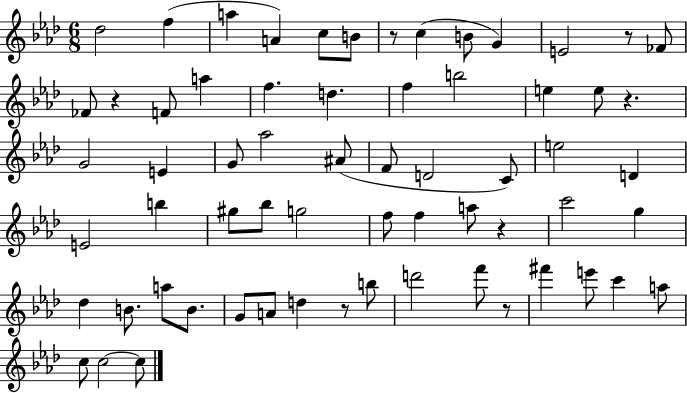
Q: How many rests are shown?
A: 7